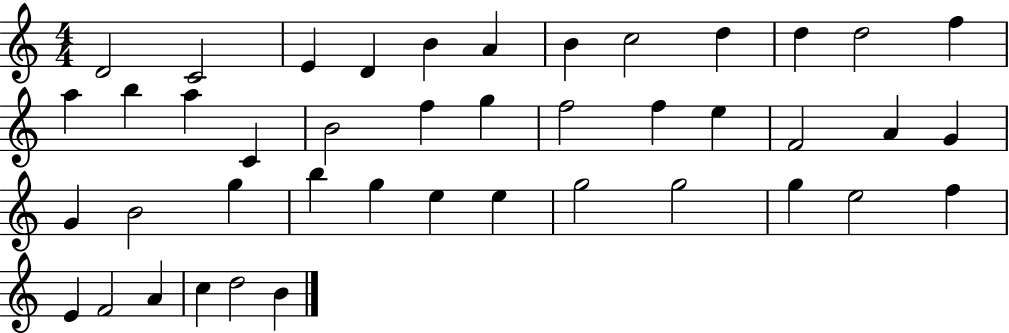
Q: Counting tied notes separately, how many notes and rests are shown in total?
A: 43